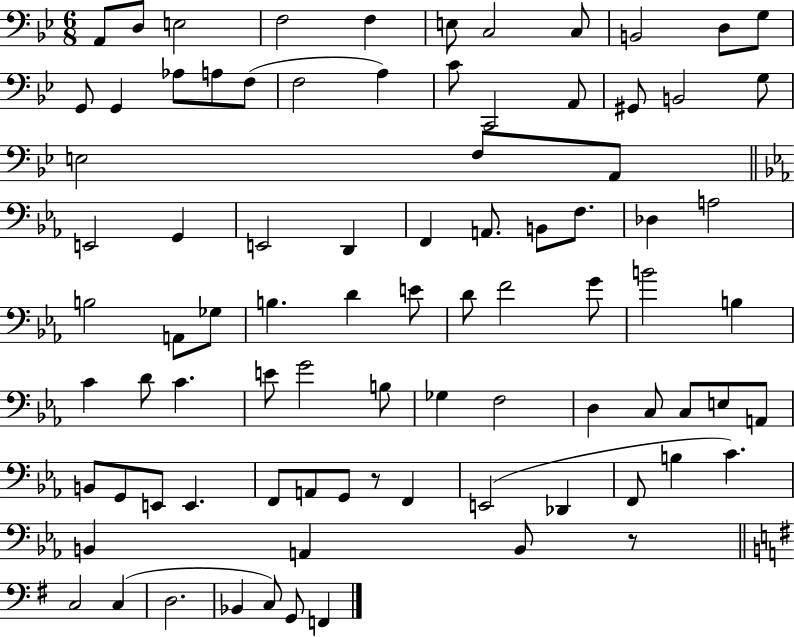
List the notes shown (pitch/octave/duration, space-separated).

A2/e D3/e E3/h F3/h F3/q E3/e C3/h C3/e B2/h D3/e G3/e G2/e G2/q Ab3/e A3/e F3/e F3/h A3/q C4/e C2/h A2/e G#2/e B2/h G3/e E3/h F3/e A2/e E2/h G2/q E2/h D2/q F2/q A2/e. B2/e F3/e. Db3/q A3/h B3/h A2/e Gb3/e B3/q. D4/q E4/e D4/e F4/h G4/e B4/h B3/q C4/q D4/e C4/q. E4/e G4/h B3/e Gb3/q F3/h D3/q C3/e C3/e E3/e A2/e B2/e G2/e E2/e E2/q. F2/e A2/e G2/e R/e F2/q E2/h Db2/q F2/e B3/q C4/q. B2/q A2/q B2/e R/e C3/h C3/q D3/h. Bb2/q C3/e G2/e F2/q